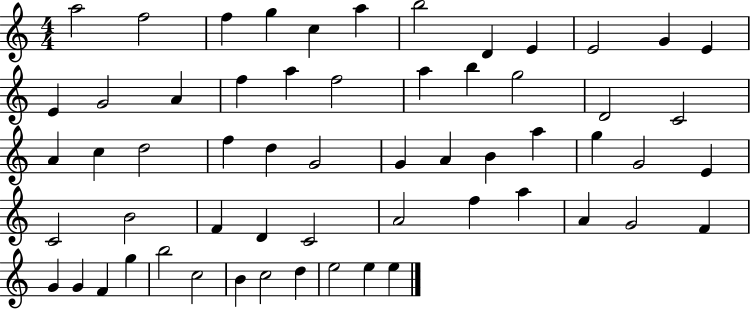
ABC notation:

X:1
T:
M:4/4
L:1/8
K:C
a4 f4 | f2 g2 c2 a2 | b4 D2 E2 | E4 G2 E2 |
E2 G4 A2 | f2 a2 f4 | a2 b2 g4 | D4 C4 |
A2 c2 d4 | f2 d2 G4 | G2 A2 B2 a2 | g2 G4 E2 |
C4 B4 | F2 D2 C4 | A4 f2 a2 | A2 G4 F2 |
G2 G2 F2 g2 | b4 c4 | B2 c4 d2 | e4 e2 e2 |]